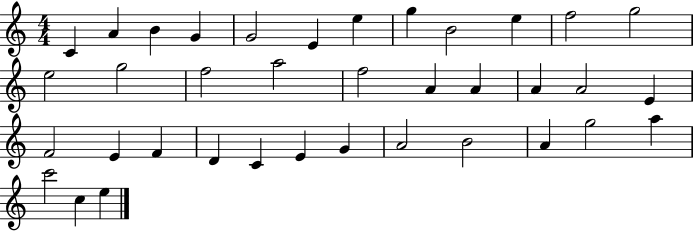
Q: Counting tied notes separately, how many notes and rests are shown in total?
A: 37